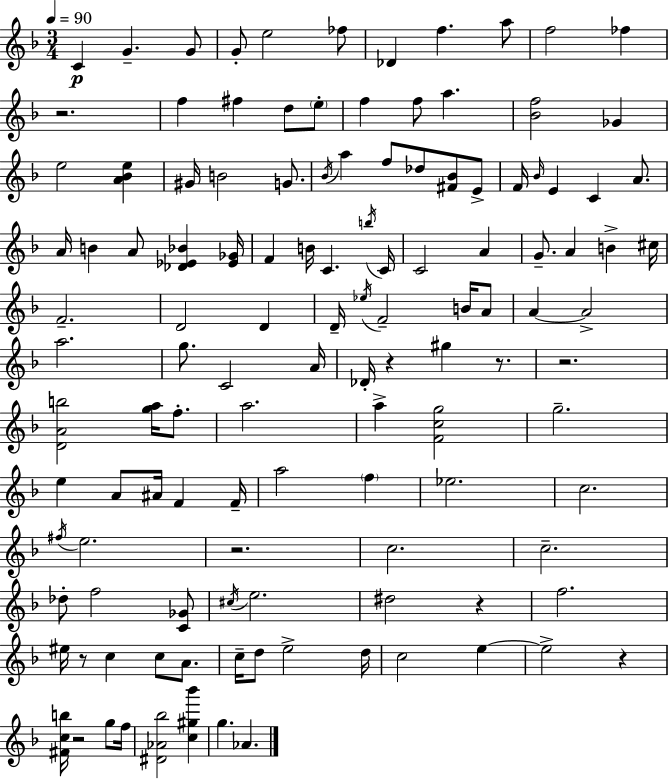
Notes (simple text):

C4/q G4/q. G4/e G4/e E5/h Fb5/e Db4/q F5/q. A5/e F5/h Fb5/q R/h. F5/q F#5/q D5/e E5/e F5/q F5/e A5/q. [Bb4,F5]/h Gb4/q E5/h [A4,Bb4,E5]/q G#4/s B4/h G4/e. {Bb4/s} A5/q F5/e Db5/e [F#4,Bb4]/e E4/e F4/s {Bb4/s} E4/q C4/q A4/e. A4/s B4/q A4/e [Db4,Eb4,Bb4]/q [Eb4,Gb4]/s F4/q B4/s C4/q. {B5/s} C4/s C4/h A4/q G4/e. A4/q B4/q C#5/s F4/h. D4/h D4/q D4/s {Eb5/s} F4/h B4/s A4/e A4/q A4/h A5/h. G5/e. C4/h A4/s Db4/s R/q G#5/q R/e. R/h. [D4,A4,B5]/h [G5,A5]/s F5/e. A5/h. A5/q [F4,C5,G5]/h G5/h. E5/q A4/e A#4/s F4/q F4/s A5/h F5/q Eb5/h. C5/h. {F#5/s} E5/h. R/h. C5/h. C5/h. Db5/e F5/h [C4,Gb4]/e {C#5/s} E5/h. D#5/h R/q F5/h. E#5/s R/e C5/q C5/e A4/e. C5/s D5/e E5/h D5/s C5/h E5/q E5/h R/q [F#4,C5,B5]/s R/h G5/e F5/s [D#4,Ab4,Bb5]/h [C5,G#5,Bb6]/q G5/q. Ab4/q.